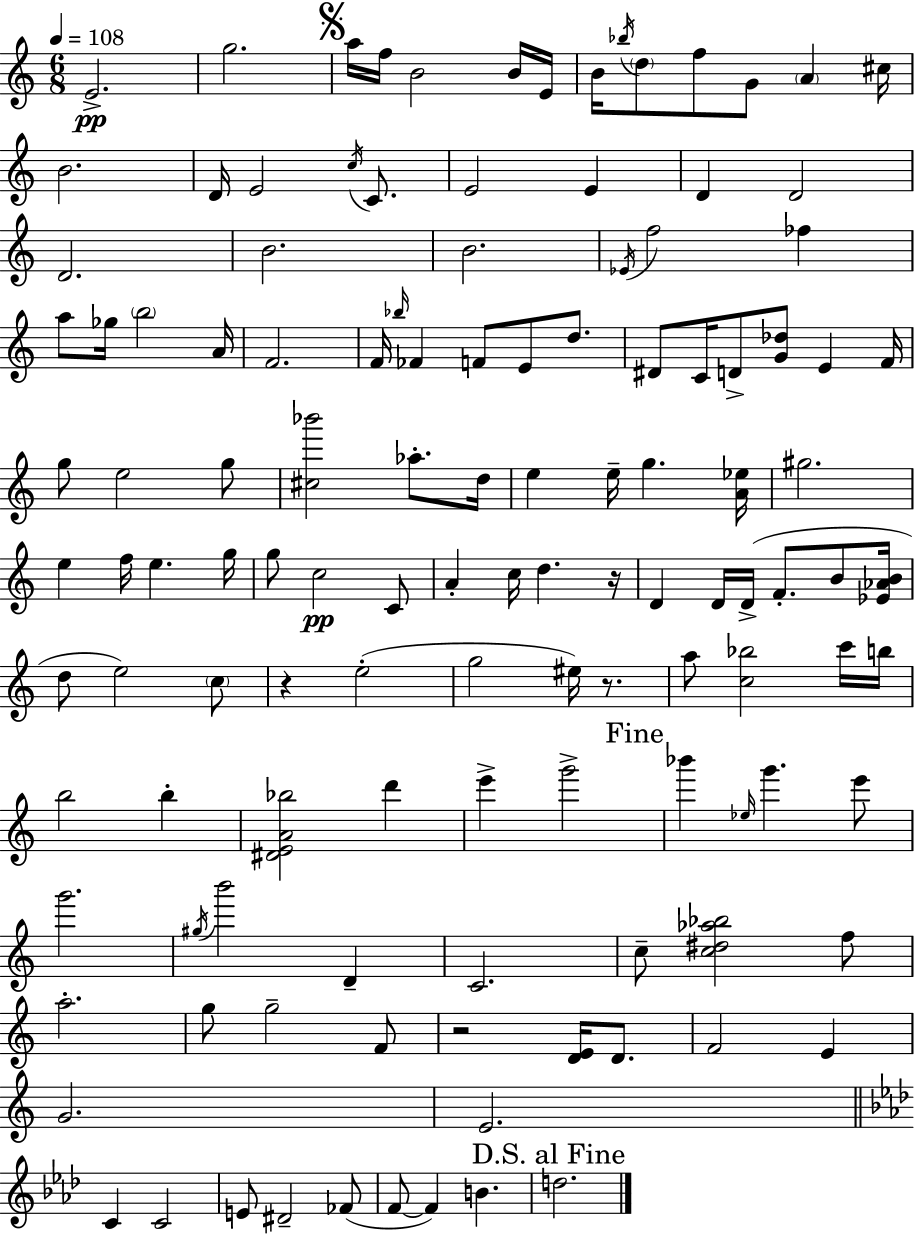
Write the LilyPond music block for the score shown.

{
  \clef treble
  \numericTimeSignature
  \time 6/8
  \key c \major
  \tempo 4 = 108
  e'2.->\pp | g''2. | \mark \markup { \musicglyph "scripts.segno" } a''16 f''16 b'2 b'16 e'16 | b'16 \acciaccatura { bes''16 } \parenthesize d''8 f''8 g'8 \parenthesize a'4 cis''16 | \break b'2. | d'16 e'2 \acciaccatura { c''16 } c'8. | e'2 e'4 | d'4 d'2 | \break d'2. | b'2. | b'2. | \acciaccatura { ees'16 } f''2 fes''4 | \break a''8 ges''16 \parenthesize b''2 a'16 | f'2. | f'16 \grace { bes''16 } fes'4 f'8 e'8 d''8. | dis'8 c'16 d'8-> <g' des''>8 e'4 f'16 | \break g''8 e''2 g''8 | <cis'' bes'''>2 aes''8.-. d''16 | e''4 e''16-- g''4. <a' ees''>16 | gis''2. | \break e''4 f''16 e''4. g''16 | g''8 c''2\pp c'8 | a'4-. c''16 d''4. r16 | d'4 d'16 d'16->( f'8.-. b'8 <ees' aes' b'>16 | \break d''8 e''2) \parenthesize c''8 | r4 e''2-.( | g''2 eis''16) r8. | a''8 <c'' bes''>2 c'''16 b''16 | \break b''2 b''4-. | <dis' e' a' bes''>2 d'''4 | e'''4-> g'''2-> | \once \override Score.RehearsalMark.break-visibility = #begin-of-line-invisible \once \override Score.RehearsalMark.self-alignment-X = #RIGHT \mark "Fine" bes'''4 \grace { ees''16 } g'''4. e'''8 | \break g'''2. | \acciaccatura { gis''16 } b'''2 d'4-- | c'2. | c''8-- <c'' dis'' aes'' bes''>2 f''8 | \break a''2.-. | g''8 g''2-- f'8 | r2 <d' e'>16 d'8. | f'2 e'4 | \break g'2. | e'2. | \bar "||" \break \key aes \major c'4 c'2 | e'8 dis'2-- fes'8( | f'8~ f'4) b'4. | d''2. | \break \once \override Score.RehearsalMark.break-visibility = #begin-of-line-invisible \once \override Score.RehearsalMark.self-alignment-X = #RIGHT \mark "D.S. al Fine" \bar "|."
}